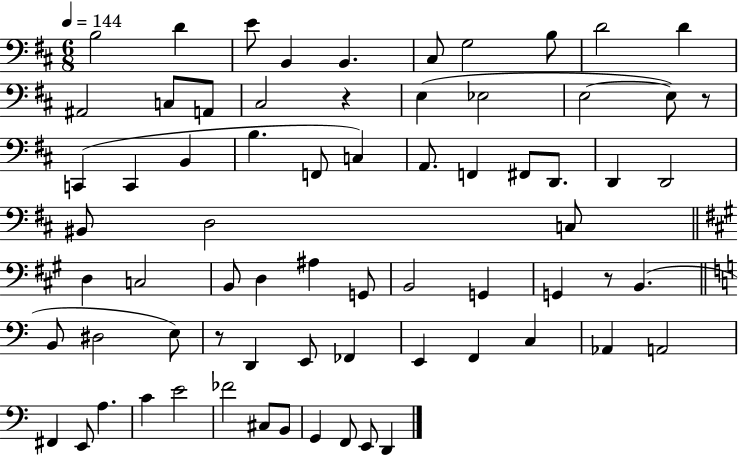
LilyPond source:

{
  \clef bass
  \numericTimeSignature
  \time 6/8
  \key d \major
  \tempo 4 = 144
  b2 d'4 | e'8 b,4 b,4. | cis8 g2 b8 | d'2 d'4 | \break ais,2 c8 a,8 | cis2 r4 | e4( ees2 | e2~ e8) r8 | \break c,4( c,4 b,4 | b4. f,8 c4) | a,8. f,4 fis,8 d,8. | d,4 d,2 | \break bis,8 d2 c8 | \bar "||" \break \key a \major d4 c2 | b,8 d4 ais4 g,8 | b,2 g,4 | g,4 r8 b,4.( | \break \bar "||" \break \key a \minor b,8 dis2 e8) | r8 d,4 e,8 fes,4 | e,4 f,4 c4 | aes,4 a,2 | \break fis,4 e,8 a4. | c'4 e'2 | fes'2 cis8 b,8 | g,4 f,8 e,8 d,4 | \break \bar "|."
}